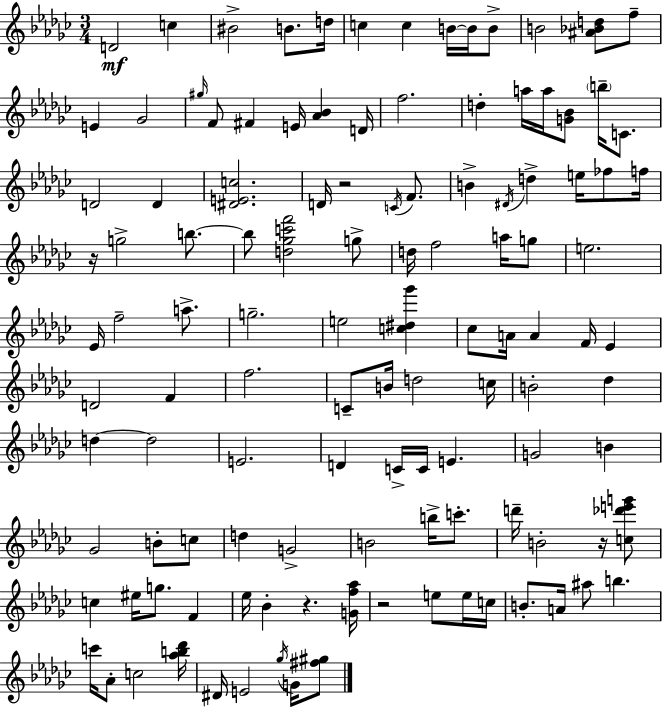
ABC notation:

X:1
T:
M:3/4
L:1/8
K:Ebm
!mf!=D4 =c2 | !accent!^B4 =B3/2 =d/2 | =c2 =c2 =B/2- =B/2 !accent!=B | =B4 [^A_B=d] !tenuto!f |
=E2 G4 | {^g/2} F ^F2 =E/2 [AB]2 =D/2 | f6 | .=d2 =a/2 =a/2 [=GB] !tenuto!=b/2 =C3/2 |
=D4 =D2 | [^D=E=c]6 | =D/2 z4 {/=C/2} F3/2 | !accent!=B2 {/^D/2} !accent!=d2 =e/2 _f =f/2 |
z/2 !accent!=g4 =b3/2- | =b [=dg=c'f']4 !accent!=g | =d/2 f4 =a/2 =g | =e6 |
E/2 !tenuto!f4 !accent!=a3/2 | !tenuto!=g6 | =e4 [=c^dg']2 | c =A/2 =A2 F/2 E2 |
=D4 F2 | f6 | !tenuto!=C =B/2 =d4 =c/2 | .=B4 d2 |
=d2- =d4 | =E6 | =D2 !accent!=C/2 =C/2 =E3 | =G4 =B2 |
G4 .=B =c | =d2 !accent!=G4 | =B4 !accent!=b/2 .=c'3/2 | !tenuto!=d'/2 .=B4 z/2 [=c_d'=e'=g'] |
=c2 ^e/2 =g3/2 F2 | e/2 .B2 z3 [=Gfa]/2 | z4 =e =e/2 =c/2 | .=B3/2 =A/2 ^a =b3 |
=c'/2 .A =c4 [a=bd']/2 | ^D/2 =E4 {/g/2} =G/2 [^f^g] |]